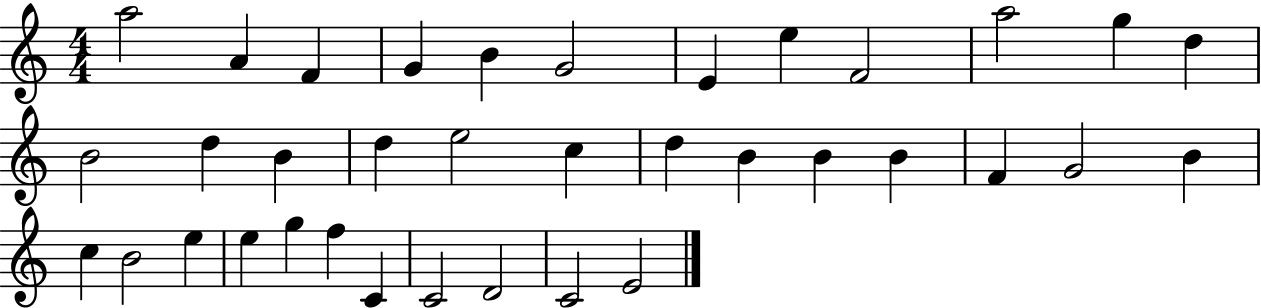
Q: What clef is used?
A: treble